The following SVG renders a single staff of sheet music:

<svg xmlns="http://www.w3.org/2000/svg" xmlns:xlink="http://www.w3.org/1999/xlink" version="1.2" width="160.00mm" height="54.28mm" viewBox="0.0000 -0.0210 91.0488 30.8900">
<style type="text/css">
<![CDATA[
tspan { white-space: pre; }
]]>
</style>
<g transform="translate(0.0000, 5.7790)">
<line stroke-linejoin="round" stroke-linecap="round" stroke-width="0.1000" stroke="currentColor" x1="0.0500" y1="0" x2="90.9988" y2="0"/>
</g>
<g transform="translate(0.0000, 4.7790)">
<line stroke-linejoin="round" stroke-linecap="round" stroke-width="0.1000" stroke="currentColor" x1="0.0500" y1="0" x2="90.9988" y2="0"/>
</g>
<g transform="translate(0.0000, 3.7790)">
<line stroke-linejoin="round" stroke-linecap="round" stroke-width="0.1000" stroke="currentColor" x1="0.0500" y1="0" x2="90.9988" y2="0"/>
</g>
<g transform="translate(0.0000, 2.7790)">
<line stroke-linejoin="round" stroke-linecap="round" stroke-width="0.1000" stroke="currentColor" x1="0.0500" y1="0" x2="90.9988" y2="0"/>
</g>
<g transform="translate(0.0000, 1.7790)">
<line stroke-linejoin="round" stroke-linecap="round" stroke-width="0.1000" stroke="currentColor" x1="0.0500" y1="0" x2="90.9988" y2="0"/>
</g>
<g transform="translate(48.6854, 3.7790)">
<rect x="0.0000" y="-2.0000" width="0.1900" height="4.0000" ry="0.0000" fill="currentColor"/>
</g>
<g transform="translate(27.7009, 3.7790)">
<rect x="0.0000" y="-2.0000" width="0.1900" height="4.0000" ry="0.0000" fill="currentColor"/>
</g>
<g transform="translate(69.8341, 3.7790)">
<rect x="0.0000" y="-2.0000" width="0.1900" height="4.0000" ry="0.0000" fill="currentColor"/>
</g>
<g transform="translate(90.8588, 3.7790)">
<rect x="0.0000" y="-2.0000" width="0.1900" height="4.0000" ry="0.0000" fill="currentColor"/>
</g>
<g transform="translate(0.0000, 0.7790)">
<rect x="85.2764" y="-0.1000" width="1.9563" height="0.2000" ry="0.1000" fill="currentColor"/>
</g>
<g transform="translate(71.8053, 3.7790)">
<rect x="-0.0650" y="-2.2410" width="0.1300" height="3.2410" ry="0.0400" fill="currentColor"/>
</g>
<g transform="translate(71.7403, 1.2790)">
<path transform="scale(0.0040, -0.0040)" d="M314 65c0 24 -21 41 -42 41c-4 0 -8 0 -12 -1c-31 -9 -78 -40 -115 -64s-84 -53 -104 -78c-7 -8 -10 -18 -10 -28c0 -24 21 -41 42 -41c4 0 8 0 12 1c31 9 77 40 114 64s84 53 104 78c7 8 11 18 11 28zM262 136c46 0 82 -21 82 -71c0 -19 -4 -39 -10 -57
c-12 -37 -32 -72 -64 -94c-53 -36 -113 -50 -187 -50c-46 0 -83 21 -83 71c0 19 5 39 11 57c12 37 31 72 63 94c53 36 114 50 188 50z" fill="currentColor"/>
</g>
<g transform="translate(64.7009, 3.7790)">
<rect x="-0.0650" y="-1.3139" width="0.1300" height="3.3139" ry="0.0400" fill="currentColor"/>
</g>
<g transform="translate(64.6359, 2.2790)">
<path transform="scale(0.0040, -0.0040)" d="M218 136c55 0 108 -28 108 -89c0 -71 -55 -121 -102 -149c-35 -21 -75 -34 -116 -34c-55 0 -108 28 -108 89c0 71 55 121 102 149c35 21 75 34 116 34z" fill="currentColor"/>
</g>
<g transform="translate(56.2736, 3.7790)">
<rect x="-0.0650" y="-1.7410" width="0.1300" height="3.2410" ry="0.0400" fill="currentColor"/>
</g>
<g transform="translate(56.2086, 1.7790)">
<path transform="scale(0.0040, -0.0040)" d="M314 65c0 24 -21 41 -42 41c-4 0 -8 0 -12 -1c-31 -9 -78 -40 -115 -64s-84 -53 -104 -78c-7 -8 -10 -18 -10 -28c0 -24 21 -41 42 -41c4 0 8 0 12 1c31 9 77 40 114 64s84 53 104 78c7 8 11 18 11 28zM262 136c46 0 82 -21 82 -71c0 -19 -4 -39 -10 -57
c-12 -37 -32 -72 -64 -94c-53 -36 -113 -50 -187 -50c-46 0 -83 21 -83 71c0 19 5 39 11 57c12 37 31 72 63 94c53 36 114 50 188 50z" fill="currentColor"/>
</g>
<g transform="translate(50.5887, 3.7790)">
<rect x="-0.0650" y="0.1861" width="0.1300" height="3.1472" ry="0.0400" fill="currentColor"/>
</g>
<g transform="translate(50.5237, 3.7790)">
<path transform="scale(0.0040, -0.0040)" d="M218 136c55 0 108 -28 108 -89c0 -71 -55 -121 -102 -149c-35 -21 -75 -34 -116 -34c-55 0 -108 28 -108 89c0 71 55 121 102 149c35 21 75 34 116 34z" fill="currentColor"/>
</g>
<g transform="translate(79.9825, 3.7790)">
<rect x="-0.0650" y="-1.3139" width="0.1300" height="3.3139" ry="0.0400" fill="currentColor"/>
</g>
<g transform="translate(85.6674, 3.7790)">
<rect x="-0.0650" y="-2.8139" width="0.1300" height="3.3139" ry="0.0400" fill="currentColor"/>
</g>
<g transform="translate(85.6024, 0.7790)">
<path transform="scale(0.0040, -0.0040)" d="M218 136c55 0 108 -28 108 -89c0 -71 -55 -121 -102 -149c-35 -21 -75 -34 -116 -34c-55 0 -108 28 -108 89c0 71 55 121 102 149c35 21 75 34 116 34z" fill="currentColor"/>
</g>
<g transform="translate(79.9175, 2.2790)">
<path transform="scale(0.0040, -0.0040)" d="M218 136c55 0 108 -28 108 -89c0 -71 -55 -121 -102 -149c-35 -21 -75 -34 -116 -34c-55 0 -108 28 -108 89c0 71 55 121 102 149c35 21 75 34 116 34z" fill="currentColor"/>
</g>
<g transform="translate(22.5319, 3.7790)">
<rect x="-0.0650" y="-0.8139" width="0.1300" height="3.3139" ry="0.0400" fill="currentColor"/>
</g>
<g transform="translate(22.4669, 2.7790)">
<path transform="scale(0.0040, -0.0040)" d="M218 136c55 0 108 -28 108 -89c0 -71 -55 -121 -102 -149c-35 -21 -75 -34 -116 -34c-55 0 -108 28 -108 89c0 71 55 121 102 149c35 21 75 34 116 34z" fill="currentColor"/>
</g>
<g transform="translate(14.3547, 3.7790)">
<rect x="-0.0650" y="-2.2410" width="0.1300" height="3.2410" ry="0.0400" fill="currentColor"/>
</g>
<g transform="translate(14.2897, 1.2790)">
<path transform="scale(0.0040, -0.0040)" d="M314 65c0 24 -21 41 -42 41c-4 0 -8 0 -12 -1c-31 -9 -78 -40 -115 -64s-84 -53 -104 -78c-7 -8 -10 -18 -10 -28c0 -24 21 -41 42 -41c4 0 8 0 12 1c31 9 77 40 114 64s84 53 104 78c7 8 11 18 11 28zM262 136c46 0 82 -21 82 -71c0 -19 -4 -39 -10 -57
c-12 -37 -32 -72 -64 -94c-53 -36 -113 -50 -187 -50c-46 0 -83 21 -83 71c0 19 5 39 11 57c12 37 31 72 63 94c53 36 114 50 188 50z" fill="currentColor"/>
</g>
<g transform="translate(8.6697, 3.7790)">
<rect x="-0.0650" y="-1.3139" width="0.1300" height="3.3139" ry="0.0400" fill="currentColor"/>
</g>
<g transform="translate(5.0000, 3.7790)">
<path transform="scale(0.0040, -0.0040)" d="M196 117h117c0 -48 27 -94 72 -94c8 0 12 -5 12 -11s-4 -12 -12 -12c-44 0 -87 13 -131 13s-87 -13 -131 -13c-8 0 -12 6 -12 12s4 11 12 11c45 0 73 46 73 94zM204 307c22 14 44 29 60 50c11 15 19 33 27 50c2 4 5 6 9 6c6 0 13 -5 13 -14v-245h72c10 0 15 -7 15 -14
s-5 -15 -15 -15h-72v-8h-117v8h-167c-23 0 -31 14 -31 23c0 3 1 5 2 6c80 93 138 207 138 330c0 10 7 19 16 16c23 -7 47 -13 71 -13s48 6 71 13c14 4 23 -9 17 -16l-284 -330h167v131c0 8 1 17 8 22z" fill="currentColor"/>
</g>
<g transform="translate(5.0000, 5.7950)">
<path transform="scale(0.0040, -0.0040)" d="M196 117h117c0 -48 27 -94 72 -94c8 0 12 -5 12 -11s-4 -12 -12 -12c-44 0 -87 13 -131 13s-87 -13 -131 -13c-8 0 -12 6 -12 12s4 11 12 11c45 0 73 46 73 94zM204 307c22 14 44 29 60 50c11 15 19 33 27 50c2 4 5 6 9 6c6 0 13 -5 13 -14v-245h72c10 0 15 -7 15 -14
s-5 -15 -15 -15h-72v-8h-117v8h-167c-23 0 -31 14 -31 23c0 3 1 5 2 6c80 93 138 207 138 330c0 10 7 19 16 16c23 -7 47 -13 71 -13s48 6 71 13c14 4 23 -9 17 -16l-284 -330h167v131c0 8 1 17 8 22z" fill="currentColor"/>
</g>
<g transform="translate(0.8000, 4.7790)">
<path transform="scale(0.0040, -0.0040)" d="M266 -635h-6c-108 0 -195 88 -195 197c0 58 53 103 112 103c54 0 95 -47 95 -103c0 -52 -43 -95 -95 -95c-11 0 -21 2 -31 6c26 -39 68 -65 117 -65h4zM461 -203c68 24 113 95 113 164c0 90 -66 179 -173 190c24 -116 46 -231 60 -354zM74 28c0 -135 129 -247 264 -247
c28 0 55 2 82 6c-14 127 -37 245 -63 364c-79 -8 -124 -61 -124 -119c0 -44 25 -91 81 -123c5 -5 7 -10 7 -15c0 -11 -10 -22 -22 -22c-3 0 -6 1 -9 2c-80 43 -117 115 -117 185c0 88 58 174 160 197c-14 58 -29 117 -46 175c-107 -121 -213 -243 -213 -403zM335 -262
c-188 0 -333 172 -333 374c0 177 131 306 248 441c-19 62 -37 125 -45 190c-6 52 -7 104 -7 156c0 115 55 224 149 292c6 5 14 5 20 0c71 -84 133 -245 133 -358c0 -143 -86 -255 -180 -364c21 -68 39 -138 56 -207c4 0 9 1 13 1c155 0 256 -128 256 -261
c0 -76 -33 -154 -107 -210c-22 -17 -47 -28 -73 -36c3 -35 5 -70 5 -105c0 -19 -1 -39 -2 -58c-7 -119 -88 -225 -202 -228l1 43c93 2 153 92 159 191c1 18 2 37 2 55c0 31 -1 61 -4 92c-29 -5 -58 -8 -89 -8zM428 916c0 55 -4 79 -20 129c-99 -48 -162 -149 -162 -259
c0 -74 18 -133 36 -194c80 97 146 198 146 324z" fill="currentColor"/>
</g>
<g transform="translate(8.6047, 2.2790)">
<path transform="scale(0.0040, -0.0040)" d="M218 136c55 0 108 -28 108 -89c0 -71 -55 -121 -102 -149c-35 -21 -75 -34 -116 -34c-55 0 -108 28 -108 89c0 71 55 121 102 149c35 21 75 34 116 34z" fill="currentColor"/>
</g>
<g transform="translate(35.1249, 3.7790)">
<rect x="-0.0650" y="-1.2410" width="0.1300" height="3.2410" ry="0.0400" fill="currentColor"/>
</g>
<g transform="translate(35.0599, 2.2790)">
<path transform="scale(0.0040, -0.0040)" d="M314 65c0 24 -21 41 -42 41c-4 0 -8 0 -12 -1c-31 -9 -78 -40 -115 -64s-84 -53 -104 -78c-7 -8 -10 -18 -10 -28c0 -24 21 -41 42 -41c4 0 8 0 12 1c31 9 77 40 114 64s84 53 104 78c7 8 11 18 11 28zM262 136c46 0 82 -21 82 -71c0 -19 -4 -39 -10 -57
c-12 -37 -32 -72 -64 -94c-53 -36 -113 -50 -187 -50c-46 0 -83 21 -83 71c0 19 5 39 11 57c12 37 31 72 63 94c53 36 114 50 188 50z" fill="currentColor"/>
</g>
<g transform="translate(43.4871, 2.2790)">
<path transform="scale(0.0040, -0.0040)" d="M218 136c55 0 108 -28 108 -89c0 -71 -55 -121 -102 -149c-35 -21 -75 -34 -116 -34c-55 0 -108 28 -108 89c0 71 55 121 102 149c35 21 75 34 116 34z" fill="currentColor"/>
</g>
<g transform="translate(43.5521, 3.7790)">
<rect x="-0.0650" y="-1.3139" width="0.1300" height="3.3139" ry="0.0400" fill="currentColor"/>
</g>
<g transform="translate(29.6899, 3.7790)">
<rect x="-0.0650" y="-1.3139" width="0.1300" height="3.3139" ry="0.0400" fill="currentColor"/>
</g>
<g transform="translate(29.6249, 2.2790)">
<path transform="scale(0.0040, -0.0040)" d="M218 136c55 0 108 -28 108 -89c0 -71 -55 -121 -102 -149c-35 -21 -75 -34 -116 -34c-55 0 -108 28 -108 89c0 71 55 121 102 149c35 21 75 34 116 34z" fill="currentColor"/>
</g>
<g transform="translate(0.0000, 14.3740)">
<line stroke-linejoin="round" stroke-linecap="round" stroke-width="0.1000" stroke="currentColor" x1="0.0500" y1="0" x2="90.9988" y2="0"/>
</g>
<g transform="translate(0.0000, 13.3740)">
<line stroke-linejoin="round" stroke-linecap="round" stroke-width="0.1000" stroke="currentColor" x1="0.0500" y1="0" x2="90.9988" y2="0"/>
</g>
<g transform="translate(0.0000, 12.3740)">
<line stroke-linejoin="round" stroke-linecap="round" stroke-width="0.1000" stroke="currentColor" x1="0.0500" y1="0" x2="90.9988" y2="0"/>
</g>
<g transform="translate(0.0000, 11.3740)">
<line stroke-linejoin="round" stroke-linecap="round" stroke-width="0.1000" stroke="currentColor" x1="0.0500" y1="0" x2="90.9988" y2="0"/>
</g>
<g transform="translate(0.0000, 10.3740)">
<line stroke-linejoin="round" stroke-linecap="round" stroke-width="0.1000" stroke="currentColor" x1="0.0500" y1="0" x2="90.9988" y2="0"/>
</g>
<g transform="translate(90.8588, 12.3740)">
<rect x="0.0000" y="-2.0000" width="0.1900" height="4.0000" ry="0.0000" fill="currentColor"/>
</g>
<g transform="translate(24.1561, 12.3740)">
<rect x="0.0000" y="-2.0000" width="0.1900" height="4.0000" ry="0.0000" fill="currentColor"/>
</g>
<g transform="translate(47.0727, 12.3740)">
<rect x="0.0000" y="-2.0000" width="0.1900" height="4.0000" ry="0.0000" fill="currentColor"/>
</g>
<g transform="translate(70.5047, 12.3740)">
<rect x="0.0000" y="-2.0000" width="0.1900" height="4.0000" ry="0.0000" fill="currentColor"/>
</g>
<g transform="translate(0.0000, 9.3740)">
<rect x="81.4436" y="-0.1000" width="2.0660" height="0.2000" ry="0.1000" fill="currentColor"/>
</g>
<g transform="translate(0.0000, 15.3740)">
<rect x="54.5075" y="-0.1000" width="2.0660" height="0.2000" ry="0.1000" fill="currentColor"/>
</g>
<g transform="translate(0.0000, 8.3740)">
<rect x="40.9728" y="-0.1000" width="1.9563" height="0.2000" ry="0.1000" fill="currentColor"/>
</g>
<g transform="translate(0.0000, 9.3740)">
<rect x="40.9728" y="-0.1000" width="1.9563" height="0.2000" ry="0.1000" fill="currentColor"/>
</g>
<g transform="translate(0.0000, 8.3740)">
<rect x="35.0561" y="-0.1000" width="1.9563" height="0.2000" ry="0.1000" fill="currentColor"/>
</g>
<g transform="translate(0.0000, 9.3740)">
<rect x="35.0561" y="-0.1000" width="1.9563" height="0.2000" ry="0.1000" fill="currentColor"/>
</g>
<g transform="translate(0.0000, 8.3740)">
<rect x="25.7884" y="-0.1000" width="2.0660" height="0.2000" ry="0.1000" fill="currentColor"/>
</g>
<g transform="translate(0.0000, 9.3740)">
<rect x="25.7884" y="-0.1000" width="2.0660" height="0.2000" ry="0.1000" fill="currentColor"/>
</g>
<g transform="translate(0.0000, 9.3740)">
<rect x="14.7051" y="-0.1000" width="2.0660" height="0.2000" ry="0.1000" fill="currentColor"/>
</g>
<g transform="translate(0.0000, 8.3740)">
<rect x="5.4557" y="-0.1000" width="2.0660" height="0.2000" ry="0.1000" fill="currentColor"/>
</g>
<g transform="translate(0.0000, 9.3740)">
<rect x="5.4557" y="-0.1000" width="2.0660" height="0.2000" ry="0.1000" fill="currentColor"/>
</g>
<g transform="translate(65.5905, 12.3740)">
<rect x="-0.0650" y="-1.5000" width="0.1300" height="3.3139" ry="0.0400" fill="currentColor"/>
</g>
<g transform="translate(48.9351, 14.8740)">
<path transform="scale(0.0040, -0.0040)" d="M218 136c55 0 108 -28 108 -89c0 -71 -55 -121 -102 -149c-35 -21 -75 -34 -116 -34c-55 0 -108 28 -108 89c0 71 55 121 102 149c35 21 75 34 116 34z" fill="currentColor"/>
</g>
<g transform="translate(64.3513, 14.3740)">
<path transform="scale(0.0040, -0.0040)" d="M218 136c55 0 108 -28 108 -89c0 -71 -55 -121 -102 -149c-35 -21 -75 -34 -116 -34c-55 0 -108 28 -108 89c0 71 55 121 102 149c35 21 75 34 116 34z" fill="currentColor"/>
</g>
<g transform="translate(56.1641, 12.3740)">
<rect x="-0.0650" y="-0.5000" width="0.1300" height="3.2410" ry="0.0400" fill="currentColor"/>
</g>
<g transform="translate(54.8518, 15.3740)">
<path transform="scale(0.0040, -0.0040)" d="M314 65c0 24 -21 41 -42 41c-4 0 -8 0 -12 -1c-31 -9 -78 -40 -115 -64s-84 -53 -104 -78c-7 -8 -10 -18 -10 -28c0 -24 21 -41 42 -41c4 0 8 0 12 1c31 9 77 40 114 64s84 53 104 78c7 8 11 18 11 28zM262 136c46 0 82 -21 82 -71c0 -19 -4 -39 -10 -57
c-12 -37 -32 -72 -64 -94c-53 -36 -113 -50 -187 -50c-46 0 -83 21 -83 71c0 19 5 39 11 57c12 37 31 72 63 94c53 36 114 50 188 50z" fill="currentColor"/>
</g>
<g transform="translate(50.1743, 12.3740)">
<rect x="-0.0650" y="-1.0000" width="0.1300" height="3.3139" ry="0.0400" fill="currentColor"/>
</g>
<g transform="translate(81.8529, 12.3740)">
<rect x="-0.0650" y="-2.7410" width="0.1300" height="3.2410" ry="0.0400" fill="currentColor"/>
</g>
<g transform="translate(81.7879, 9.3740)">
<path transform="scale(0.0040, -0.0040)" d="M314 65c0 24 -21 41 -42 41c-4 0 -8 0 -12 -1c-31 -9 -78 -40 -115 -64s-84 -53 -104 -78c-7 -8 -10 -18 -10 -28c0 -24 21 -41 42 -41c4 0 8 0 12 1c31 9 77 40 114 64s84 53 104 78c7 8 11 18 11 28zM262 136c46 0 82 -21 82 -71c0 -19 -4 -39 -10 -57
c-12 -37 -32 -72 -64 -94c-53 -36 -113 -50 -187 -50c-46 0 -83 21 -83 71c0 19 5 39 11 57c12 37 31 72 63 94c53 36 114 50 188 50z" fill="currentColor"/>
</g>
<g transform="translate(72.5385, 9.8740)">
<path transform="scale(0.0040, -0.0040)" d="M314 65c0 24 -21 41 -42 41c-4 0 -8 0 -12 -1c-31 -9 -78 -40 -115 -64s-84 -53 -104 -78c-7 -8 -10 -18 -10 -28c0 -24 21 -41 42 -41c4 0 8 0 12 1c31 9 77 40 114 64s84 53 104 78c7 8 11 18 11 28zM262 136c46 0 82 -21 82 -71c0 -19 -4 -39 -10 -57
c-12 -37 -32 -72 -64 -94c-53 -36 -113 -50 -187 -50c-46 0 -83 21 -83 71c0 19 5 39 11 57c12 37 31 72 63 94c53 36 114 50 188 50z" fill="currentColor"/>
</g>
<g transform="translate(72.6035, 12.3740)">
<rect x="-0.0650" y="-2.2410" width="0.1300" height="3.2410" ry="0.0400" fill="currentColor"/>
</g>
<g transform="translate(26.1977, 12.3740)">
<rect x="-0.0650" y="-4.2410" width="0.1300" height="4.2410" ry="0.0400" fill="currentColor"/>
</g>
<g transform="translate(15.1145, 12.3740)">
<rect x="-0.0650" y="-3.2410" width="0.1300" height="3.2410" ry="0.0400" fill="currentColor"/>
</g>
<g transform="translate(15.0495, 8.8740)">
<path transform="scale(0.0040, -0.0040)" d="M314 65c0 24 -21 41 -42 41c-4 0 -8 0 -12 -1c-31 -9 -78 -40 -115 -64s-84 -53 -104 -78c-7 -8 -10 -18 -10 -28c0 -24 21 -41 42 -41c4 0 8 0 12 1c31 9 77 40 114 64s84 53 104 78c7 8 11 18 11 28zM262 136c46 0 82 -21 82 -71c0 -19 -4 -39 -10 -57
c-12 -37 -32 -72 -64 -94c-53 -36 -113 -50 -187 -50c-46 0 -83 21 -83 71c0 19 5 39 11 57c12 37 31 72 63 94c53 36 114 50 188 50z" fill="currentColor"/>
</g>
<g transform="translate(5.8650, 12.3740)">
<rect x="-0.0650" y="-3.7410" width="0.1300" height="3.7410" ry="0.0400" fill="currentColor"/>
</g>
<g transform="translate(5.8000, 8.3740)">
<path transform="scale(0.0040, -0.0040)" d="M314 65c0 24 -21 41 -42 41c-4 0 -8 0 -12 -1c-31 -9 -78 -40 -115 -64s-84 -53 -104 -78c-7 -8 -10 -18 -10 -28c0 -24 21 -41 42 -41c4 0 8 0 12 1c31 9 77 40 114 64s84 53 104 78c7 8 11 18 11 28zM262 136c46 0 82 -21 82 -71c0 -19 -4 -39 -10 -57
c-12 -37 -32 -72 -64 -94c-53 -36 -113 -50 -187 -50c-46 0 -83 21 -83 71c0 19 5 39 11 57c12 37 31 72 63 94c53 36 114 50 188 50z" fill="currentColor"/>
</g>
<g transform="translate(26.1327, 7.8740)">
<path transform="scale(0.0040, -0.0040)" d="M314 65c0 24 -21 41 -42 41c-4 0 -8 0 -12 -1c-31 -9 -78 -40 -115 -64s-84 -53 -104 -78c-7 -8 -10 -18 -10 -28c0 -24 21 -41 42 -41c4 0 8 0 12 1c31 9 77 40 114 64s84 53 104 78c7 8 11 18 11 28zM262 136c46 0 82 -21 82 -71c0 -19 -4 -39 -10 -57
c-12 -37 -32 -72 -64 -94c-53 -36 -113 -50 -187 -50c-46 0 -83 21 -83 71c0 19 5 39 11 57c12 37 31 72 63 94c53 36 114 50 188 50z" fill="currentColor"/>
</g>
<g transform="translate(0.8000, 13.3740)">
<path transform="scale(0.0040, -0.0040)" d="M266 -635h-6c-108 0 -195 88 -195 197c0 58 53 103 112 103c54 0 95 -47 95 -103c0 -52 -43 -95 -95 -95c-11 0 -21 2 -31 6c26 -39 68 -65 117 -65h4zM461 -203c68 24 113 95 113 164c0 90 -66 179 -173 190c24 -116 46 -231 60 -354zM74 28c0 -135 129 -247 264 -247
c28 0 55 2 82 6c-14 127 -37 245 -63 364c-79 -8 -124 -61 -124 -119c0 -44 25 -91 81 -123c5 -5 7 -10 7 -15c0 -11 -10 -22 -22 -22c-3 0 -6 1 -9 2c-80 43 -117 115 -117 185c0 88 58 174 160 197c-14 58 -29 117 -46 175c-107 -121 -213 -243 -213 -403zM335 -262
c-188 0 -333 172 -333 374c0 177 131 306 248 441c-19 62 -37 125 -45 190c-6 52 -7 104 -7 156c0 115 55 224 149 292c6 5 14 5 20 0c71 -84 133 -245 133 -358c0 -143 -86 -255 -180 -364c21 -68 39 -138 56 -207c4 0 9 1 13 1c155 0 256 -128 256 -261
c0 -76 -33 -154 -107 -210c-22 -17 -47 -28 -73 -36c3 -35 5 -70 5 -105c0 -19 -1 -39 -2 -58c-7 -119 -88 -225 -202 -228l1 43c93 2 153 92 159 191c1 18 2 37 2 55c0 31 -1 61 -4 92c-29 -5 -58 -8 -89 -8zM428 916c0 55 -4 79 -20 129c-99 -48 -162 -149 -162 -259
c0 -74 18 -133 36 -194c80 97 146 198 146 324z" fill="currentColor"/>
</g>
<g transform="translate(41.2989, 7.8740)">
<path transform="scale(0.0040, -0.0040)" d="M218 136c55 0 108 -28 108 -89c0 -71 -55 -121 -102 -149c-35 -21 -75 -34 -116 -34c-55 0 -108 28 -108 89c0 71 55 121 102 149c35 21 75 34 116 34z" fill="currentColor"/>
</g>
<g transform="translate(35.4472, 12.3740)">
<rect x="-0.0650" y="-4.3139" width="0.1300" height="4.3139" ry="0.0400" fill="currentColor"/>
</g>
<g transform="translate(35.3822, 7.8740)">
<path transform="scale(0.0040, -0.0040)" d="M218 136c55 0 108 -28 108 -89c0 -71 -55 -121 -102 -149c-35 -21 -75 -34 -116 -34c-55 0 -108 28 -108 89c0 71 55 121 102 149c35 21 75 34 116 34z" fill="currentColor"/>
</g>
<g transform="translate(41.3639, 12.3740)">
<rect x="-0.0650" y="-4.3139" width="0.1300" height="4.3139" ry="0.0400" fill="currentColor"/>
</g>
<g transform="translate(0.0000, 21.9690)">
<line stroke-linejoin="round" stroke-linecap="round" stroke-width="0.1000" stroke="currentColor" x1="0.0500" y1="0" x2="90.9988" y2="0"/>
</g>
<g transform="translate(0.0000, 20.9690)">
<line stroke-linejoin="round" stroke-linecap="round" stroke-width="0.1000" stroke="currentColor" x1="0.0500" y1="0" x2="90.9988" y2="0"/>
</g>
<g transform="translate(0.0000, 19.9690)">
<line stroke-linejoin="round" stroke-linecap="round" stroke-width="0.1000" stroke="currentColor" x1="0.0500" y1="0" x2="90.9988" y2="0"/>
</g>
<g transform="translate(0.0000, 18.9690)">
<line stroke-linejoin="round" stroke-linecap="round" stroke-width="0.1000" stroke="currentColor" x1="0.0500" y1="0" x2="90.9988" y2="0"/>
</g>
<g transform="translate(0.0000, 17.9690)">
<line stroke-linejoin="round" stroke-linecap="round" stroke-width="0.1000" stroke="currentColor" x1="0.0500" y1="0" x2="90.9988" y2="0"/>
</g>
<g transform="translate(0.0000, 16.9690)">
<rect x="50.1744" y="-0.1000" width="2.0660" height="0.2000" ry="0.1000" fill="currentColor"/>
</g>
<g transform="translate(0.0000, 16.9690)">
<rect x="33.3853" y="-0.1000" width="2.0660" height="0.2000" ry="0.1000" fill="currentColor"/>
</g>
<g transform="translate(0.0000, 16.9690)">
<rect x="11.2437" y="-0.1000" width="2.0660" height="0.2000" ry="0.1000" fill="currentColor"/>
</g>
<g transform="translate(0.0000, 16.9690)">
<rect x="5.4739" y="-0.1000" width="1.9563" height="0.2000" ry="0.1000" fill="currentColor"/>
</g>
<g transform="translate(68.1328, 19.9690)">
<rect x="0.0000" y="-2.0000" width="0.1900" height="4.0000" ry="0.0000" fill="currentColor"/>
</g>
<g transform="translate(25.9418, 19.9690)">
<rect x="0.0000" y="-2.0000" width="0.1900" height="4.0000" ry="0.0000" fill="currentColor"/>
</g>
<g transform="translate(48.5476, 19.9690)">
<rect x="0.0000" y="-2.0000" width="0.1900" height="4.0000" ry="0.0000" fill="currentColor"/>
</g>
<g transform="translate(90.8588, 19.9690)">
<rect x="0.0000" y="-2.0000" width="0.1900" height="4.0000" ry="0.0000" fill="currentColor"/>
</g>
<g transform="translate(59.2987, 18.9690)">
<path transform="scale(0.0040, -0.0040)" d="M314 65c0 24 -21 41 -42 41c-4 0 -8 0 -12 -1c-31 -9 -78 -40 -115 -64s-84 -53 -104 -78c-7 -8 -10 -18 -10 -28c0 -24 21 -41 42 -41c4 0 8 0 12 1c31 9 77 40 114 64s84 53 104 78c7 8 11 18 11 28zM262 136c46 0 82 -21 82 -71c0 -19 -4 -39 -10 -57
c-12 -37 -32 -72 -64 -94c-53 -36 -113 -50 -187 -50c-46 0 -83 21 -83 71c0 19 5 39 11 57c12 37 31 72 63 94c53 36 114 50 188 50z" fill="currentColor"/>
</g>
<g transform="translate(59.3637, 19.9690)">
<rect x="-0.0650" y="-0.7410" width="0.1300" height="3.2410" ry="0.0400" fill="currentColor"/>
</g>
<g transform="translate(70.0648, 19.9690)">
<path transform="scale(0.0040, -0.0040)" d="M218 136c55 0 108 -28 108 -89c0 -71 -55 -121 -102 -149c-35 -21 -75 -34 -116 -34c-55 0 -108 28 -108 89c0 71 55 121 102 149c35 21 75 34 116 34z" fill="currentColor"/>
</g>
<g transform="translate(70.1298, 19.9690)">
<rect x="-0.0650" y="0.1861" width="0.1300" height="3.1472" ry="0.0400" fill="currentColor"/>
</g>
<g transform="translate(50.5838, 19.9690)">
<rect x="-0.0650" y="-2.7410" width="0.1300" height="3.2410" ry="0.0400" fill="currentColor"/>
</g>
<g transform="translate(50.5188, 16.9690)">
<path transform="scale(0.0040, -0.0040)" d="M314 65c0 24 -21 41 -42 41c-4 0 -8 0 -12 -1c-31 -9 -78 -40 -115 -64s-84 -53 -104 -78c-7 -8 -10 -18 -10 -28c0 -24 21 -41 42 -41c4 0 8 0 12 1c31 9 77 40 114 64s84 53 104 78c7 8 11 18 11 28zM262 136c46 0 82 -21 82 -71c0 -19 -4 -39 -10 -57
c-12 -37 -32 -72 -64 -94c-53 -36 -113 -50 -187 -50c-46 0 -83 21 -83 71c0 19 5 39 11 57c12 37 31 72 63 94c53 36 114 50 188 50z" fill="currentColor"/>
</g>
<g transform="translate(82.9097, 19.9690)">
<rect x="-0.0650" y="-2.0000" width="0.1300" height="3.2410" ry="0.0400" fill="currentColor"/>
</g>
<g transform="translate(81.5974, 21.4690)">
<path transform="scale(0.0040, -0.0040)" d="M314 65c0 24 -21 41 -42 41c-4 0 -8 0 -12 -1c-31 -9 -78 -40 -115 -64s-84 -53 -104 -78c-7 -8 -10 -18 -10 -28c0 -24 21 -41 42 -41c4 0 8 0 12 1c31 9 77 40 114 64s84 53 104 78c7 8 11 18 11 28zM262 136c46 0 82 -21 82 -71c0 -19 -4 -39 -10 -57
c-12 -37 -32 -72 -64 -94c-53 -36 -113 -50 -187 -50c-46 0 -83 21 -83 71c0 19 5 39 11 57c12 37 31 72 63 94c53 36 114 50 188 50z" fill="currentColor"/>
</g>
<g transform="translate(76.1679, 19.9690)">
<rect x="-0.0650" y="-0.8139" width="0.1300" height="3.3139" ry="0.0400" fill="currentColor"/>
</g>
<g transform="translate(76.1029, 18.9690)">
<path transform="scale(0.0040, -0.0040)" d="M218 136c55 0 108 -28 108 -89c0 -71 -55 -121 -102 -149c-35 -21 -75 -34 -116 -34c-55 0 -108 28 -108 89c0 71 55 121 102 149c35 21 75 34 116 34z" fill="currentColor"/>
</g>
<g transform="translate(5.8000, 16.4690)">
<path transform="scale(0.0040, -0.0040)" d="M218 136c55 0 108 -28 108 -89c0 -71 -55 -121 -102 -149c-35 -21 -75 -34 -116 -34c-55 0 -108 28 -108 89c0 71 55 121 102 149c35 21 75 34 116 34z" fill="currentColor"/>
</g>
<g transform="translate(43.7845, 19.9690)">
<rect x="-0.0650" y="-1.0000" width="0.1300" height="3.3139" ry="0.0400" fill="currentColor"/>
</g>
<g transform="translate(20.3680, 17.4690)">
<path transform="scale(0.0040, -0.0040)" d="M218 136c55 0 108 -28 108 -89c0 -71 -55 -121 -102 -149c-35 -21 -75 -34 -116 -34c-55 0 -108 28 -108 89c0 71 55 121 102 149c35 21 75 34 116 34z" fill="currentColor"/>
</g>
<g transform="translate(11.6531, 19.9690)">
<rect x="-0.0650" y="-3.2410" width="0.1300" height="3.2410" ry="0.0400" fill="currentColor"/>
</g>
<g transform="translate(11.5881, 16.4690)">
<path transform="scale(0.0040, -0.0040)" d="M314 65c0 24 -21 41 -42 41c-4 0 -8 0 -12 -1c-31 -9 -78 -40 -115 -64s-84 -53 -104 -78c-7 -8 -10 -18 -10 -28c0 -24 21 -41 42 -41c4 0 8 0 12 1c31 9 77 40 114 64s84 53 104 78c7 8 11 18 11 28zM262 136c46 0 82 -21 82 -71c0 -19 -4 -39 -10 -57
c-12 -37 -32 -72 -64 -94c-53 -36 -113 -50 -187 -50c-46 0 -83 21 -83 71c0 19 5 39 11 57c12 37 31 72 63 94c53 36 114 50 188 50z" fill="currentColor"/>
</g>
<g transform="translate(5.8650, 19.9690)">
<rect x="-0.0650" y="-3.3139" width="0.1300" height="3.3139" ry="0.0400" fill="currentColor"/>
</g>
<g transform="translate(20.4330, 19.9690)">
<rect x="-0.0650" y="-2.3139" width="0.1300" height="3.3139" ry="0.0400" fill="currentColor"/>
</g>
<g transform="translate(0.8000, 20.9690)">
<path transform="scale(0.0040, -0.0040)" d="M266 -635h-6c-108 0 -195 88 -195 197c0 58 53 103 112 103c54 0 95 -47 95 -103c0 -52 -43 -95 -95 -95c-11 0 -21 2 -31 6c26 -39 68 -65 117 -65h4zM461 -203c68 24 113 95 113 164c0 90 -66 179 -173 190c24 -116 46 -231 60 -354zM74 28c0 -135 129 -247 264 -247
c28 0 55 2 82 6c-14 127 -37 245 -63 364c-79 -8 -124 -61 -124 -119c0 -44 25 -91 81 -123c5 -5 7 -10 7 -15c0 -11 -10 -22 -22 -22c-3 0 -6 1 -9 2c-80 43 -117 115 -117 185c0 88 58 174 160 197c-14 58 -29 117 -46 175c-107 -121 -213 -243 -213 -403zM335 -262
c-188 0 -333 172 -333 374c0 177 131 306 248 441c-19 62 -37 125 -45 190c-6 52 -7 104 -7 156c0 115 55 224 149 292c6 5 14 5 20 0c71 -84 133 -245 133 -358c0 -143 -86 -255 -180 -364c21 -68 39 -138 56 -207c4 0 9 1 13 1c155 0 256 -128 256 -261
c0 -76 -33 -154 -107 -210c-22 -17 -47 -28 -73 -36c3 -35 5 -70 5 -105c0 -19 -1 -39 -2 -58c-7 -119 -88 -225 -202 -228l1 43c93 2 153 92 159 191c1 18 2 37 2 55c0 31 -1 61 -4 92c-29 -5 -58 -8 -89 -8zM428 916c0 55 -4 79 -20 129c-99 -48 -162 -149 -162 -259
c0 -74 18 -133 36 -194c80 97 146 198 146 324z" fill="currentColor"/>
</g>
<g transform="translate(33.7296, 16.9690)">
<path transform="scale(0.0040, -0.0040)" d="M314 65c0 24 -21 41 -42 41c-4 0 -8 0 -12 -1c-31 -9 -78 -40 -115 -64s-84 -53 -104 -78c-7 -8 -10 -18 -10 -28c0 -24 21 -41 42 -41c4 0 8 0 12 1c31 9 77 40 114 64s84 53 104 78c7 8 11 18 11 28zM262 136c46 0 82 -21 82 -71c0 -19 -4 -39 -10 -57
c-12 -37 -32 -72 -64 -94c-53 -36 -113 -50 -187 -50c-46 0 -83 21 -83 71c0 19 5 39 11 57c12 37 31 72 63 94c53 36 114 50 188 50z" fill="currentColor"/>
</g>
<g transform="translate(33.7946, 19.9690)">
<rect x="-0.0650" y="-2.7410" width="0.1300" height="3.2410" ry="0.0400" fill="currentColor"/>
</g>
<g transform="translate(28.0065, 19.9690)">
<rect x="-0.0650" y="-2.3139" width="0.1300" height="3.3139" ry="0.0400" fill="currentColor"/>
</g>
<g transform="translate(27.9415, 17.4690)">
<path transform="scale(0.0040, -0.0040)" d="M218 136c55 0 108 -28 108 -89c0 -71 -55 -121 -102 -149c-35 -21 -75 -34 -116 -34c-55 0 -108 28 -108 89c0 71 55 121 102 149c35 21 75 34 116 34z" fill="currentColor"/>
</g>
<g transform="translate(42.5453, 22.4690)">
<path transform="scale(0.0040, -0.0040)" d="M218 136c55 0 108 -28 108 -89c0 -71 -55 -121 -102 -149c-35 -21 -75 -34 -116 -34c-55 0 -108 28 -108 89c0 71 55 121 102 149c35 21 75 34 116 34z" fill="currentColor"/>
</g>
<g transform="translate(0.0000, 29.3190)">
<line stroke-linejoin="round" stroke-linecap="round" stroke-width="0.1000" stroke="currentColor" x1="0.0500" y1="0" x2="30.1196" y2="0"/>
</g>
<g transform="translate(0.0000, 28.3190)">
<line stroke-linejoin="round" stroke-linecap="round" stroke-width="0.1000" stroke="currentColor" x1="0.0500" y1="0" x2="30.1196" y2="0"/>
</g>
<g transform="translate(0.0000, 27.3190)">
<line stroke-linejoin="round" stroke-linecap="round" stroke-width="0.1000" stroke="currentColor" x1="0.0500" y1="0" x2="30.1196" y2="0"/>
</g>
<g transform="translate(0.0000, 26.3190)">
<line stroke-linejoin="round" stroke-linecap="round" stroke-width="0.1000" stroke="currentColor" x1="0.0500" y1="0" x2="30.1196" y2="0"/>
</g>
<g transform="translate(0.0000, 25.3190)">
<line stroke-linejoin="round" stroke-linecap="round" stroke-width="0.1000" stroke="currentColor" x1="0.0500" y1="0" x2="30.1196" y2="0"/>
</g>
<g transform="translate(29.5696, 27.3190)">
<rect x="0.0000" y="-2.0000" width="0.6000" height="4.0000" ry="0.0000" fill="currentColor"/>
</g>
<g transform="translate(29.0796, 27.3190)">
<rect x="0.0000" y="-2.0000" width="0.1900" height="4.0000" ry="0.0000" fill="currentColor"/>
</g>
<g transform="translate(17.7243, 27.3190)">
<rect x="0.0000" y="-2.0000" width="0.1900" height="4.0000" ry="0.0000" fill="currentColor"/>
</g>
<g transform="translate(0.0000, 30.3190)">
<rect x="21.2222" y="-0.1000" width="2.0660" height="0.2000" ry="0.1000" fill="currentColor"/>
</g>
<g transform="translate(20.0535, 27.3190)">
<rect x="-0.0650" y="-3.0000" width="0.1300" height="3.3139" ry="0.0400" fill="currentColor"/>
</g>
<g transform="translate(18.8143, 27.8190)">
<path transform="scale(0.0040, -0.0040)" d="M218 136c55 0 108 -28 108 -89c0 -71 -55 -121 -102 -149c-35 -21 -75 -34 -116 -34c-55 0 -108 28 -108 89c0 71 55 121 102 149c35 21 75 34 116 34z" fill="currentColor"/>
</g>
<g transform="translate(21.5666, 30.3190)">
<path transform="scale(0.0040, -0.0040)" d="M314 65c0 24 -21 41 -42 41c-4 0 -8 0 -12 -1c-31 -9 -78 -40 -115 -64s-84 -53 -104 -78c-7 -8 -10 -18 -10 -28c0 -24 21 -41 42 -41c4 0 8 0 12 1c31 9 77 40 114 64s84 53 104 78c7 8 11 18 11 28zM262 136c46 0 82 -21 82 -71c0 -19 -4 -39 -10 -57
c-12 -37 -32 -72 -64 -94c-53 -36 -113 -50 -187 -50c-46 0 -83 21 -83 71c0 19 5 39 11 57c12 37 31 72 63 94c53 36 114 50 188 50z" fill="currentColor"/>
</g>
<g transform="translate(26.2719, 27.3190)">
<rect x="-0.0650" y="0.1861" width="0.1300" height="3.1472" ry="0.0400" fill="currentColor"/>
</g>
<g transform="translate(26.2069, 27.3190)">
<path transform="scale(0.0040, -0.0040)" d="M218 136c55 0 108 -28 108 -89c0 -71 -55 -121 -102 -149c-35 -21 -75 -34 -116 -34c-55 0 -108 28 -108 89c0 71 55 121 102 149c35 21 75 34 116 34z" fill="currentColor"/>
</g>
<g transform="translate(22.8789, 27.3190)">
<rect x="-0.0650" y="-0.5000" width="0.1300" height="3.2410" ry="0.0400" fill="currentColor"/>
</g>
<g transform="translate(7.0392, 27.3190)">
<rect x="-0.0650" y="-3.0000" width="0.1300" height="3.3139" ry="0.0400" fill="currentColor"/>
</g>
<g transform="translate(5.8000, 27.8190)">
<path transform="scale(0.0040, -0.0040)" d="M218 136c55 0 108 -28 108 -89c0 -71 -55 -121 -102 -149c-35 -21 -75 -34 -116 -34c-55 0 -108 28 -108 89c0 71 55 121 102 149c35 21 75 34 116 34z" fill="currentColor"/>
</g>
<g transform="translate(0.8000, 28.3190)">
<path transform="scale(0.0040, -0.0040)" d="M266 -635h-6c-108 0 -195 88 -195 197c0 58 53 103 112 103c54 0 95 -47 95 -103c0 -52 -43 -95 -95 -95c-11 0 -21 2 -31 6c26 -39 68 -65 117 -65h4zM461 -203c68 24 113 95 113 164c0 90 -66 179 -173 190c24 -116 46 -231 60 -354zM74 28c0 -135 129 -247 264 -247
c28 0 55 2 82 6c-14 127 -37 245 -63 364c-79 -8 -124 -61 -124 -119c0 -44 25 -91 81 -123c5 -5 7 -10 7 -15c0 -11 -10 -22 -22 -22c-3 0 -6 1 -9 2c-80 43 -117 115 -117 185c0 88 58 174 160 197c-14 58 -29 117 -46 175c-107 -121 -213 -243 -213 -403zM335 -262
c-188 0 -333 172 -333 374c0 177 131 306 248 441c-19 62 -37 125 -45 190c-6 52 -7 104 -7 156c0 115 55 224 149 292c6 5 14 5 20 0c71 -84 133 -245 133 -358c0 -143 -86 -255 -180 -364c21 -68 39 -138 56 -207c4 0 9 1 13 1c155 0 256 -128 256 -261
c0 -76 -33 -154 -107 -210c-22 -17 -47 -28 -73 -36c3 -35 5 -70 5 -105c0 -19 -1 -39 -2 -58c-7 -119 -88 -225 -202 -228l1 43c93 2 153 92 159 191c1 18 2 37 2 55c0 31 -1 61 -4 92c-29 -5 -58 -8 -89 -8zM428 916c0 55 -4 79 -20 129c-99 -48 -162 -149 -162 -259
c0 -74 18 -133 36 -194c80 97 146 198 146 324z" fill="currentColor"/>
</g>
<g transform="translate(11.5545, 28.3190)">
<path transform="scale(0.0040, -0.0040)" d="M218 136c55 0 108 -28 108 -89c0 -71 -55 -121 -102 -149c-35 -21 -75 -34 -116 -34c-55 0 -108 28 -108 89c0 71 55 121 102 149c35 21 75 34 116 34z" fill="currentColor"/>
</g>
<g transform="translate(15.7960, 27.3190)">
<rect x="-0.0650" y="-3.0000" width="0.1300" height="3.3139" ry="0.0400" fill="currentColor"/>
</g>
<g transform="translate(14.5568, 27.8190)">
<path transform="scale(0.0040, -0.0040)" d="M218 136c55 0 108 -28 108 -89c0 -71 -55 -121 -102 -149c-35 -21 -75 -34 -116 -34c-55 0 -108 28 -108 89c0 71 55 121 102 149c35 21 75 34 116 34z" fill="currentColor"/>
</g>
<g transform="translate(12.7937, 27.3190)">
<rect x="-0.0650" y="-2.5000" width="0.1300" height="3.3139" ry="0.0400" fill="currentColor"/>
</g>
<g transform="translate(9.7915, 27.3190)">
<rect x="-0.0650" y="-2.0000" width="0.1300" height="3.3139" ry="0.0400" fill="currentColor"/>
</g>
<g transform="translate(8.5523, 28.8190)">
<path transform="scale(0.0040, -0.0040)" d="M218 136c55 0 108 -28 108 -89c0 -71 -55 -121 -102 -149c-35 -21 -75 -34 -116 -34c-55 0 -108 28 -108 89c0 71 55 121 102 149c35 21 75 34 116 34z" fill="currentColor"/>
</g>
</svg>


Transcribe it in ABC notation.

X:1
T:
M:4/4
L:1/8
K:C
e2 g4 d2 | e2 e4 e2 | B2 f4 e2 | g4 e2 a2 |
c'4 b4 | d'4 d'2 d'2 | D2 C4 E2 | g4 a4 |
b2 b4 g2 | g2 a4 D2 | a4 d4 | B2 d2 F4 |
A2 F2 G2 A2 | A2 C4 B2 |]